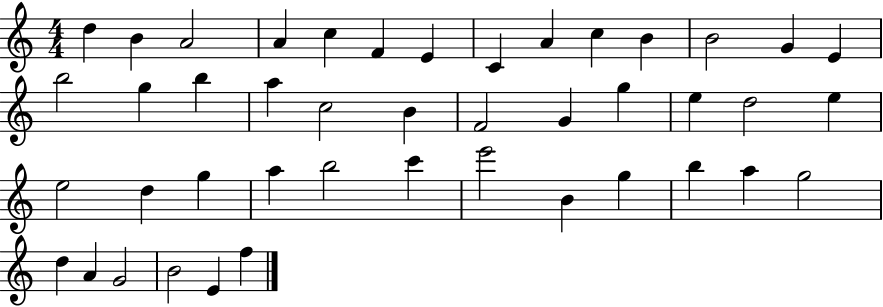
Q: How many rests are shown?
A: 0